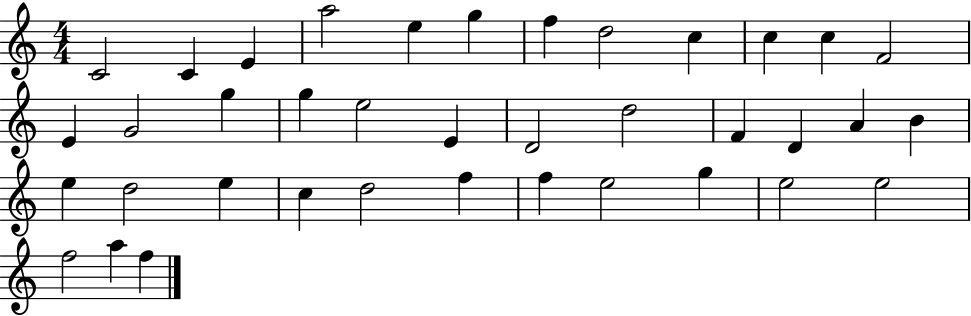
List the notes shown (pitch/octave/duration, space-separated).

C4/h C4/q E4/q A5/h E5/q G5/q F5/q D5/h C5/q C5/q C5/q F4/h E4/q G4/h G5/q G5/q E5/h E4/q D4/h D5/h F4/q D4/q A4/q B4/q E5/q D5/h E5/q C5/q D5/h F5/q F5/q E5/h G5/q E5/h E5/h F5/h A5/q F5/q